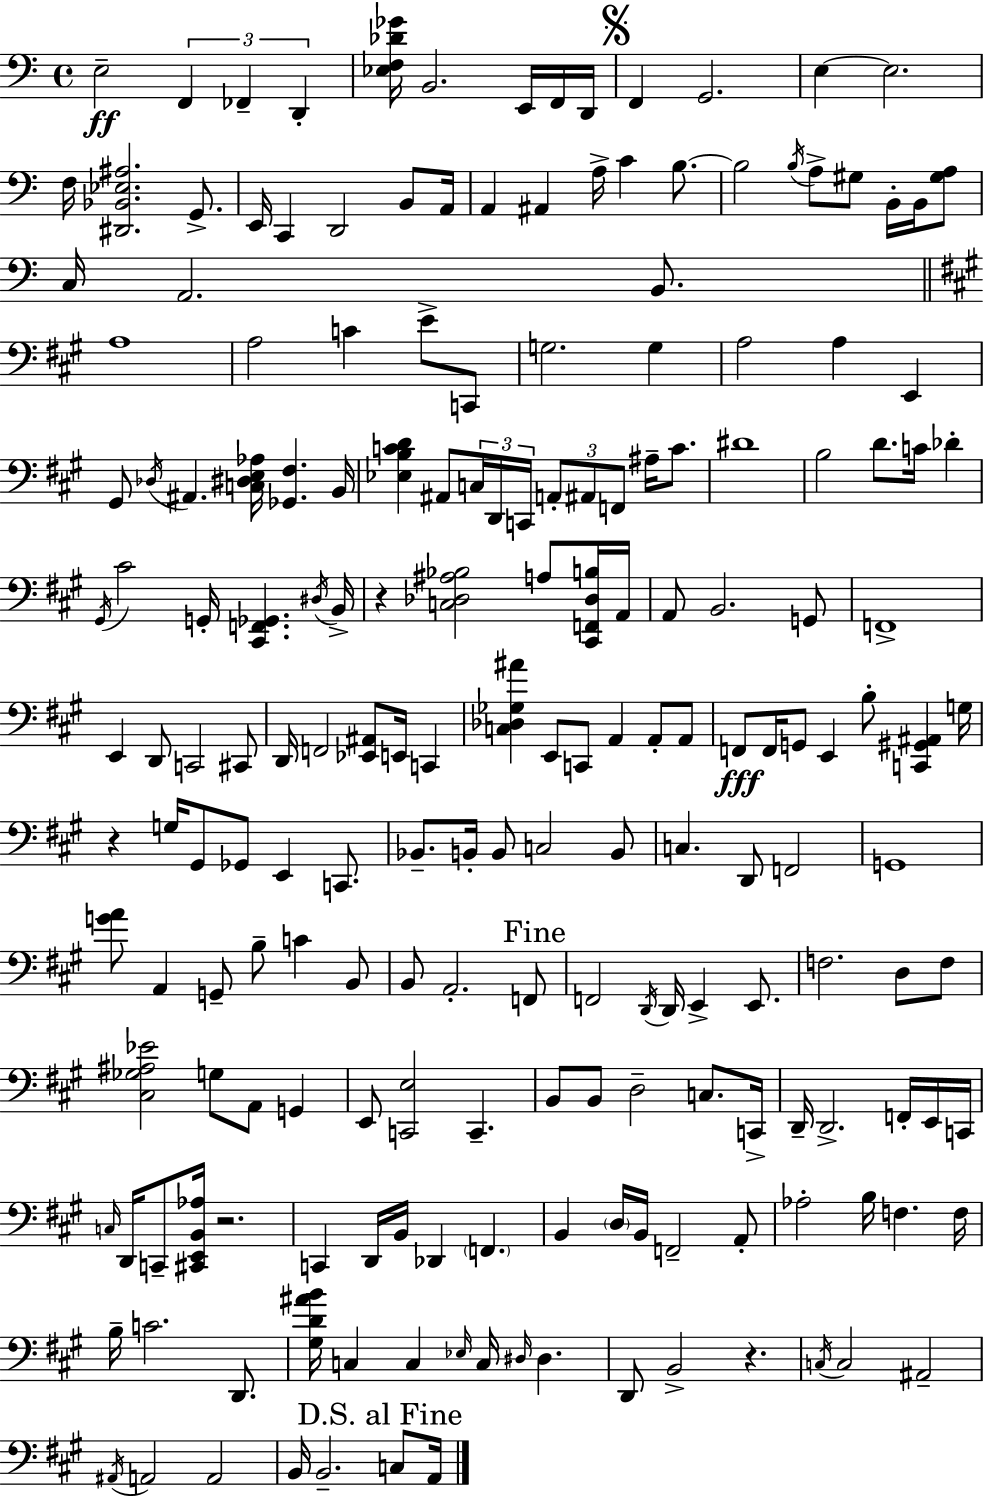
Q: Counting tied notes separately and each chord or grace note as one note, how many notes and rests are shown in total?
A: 195